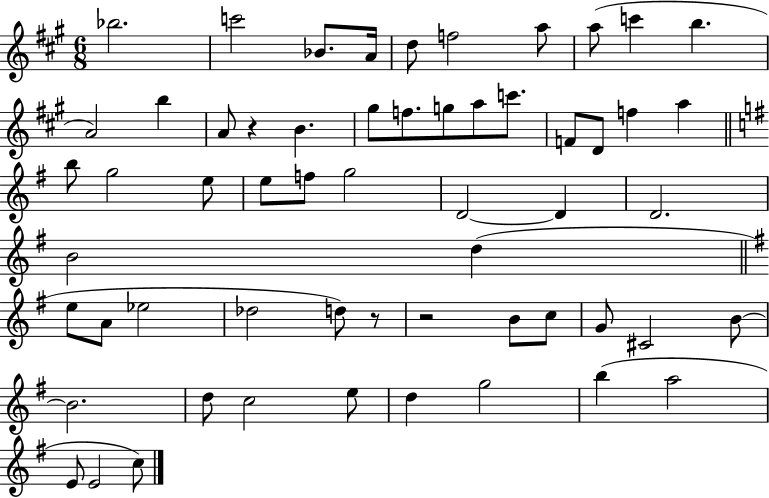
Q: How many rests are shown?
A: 3